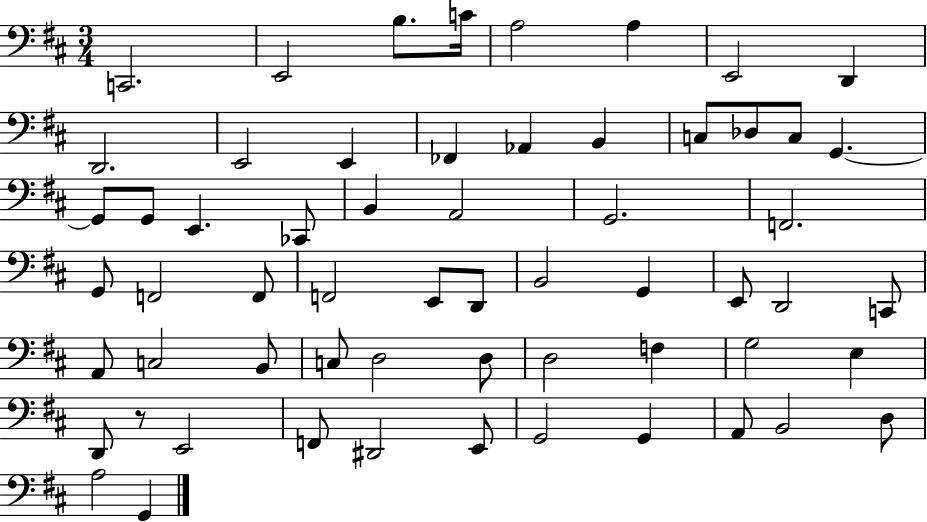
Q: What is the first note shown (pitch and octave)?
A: C2